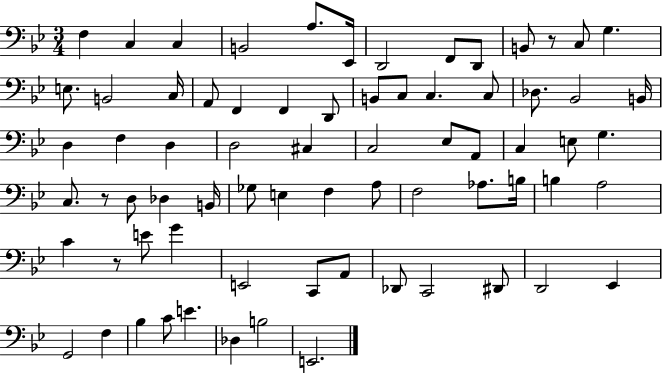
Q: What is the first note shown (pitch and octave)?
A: F3